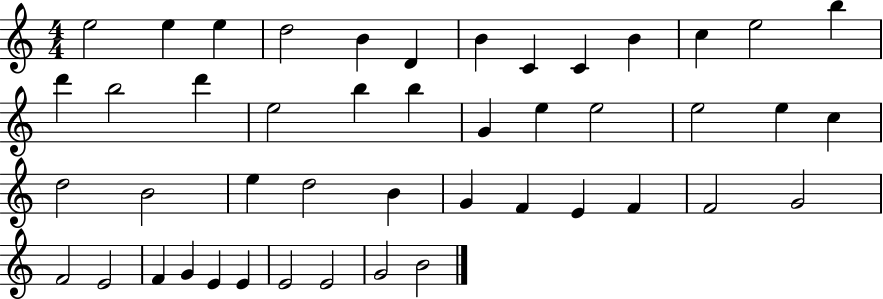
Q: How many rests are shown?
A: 0